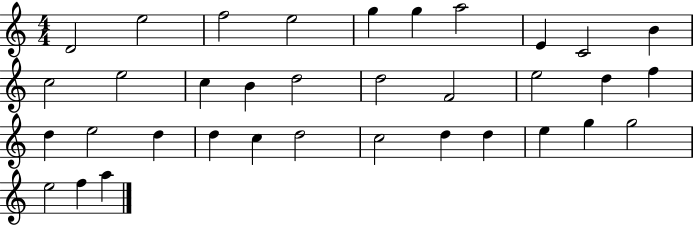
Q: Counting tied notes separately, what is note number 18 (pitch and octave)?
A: E5